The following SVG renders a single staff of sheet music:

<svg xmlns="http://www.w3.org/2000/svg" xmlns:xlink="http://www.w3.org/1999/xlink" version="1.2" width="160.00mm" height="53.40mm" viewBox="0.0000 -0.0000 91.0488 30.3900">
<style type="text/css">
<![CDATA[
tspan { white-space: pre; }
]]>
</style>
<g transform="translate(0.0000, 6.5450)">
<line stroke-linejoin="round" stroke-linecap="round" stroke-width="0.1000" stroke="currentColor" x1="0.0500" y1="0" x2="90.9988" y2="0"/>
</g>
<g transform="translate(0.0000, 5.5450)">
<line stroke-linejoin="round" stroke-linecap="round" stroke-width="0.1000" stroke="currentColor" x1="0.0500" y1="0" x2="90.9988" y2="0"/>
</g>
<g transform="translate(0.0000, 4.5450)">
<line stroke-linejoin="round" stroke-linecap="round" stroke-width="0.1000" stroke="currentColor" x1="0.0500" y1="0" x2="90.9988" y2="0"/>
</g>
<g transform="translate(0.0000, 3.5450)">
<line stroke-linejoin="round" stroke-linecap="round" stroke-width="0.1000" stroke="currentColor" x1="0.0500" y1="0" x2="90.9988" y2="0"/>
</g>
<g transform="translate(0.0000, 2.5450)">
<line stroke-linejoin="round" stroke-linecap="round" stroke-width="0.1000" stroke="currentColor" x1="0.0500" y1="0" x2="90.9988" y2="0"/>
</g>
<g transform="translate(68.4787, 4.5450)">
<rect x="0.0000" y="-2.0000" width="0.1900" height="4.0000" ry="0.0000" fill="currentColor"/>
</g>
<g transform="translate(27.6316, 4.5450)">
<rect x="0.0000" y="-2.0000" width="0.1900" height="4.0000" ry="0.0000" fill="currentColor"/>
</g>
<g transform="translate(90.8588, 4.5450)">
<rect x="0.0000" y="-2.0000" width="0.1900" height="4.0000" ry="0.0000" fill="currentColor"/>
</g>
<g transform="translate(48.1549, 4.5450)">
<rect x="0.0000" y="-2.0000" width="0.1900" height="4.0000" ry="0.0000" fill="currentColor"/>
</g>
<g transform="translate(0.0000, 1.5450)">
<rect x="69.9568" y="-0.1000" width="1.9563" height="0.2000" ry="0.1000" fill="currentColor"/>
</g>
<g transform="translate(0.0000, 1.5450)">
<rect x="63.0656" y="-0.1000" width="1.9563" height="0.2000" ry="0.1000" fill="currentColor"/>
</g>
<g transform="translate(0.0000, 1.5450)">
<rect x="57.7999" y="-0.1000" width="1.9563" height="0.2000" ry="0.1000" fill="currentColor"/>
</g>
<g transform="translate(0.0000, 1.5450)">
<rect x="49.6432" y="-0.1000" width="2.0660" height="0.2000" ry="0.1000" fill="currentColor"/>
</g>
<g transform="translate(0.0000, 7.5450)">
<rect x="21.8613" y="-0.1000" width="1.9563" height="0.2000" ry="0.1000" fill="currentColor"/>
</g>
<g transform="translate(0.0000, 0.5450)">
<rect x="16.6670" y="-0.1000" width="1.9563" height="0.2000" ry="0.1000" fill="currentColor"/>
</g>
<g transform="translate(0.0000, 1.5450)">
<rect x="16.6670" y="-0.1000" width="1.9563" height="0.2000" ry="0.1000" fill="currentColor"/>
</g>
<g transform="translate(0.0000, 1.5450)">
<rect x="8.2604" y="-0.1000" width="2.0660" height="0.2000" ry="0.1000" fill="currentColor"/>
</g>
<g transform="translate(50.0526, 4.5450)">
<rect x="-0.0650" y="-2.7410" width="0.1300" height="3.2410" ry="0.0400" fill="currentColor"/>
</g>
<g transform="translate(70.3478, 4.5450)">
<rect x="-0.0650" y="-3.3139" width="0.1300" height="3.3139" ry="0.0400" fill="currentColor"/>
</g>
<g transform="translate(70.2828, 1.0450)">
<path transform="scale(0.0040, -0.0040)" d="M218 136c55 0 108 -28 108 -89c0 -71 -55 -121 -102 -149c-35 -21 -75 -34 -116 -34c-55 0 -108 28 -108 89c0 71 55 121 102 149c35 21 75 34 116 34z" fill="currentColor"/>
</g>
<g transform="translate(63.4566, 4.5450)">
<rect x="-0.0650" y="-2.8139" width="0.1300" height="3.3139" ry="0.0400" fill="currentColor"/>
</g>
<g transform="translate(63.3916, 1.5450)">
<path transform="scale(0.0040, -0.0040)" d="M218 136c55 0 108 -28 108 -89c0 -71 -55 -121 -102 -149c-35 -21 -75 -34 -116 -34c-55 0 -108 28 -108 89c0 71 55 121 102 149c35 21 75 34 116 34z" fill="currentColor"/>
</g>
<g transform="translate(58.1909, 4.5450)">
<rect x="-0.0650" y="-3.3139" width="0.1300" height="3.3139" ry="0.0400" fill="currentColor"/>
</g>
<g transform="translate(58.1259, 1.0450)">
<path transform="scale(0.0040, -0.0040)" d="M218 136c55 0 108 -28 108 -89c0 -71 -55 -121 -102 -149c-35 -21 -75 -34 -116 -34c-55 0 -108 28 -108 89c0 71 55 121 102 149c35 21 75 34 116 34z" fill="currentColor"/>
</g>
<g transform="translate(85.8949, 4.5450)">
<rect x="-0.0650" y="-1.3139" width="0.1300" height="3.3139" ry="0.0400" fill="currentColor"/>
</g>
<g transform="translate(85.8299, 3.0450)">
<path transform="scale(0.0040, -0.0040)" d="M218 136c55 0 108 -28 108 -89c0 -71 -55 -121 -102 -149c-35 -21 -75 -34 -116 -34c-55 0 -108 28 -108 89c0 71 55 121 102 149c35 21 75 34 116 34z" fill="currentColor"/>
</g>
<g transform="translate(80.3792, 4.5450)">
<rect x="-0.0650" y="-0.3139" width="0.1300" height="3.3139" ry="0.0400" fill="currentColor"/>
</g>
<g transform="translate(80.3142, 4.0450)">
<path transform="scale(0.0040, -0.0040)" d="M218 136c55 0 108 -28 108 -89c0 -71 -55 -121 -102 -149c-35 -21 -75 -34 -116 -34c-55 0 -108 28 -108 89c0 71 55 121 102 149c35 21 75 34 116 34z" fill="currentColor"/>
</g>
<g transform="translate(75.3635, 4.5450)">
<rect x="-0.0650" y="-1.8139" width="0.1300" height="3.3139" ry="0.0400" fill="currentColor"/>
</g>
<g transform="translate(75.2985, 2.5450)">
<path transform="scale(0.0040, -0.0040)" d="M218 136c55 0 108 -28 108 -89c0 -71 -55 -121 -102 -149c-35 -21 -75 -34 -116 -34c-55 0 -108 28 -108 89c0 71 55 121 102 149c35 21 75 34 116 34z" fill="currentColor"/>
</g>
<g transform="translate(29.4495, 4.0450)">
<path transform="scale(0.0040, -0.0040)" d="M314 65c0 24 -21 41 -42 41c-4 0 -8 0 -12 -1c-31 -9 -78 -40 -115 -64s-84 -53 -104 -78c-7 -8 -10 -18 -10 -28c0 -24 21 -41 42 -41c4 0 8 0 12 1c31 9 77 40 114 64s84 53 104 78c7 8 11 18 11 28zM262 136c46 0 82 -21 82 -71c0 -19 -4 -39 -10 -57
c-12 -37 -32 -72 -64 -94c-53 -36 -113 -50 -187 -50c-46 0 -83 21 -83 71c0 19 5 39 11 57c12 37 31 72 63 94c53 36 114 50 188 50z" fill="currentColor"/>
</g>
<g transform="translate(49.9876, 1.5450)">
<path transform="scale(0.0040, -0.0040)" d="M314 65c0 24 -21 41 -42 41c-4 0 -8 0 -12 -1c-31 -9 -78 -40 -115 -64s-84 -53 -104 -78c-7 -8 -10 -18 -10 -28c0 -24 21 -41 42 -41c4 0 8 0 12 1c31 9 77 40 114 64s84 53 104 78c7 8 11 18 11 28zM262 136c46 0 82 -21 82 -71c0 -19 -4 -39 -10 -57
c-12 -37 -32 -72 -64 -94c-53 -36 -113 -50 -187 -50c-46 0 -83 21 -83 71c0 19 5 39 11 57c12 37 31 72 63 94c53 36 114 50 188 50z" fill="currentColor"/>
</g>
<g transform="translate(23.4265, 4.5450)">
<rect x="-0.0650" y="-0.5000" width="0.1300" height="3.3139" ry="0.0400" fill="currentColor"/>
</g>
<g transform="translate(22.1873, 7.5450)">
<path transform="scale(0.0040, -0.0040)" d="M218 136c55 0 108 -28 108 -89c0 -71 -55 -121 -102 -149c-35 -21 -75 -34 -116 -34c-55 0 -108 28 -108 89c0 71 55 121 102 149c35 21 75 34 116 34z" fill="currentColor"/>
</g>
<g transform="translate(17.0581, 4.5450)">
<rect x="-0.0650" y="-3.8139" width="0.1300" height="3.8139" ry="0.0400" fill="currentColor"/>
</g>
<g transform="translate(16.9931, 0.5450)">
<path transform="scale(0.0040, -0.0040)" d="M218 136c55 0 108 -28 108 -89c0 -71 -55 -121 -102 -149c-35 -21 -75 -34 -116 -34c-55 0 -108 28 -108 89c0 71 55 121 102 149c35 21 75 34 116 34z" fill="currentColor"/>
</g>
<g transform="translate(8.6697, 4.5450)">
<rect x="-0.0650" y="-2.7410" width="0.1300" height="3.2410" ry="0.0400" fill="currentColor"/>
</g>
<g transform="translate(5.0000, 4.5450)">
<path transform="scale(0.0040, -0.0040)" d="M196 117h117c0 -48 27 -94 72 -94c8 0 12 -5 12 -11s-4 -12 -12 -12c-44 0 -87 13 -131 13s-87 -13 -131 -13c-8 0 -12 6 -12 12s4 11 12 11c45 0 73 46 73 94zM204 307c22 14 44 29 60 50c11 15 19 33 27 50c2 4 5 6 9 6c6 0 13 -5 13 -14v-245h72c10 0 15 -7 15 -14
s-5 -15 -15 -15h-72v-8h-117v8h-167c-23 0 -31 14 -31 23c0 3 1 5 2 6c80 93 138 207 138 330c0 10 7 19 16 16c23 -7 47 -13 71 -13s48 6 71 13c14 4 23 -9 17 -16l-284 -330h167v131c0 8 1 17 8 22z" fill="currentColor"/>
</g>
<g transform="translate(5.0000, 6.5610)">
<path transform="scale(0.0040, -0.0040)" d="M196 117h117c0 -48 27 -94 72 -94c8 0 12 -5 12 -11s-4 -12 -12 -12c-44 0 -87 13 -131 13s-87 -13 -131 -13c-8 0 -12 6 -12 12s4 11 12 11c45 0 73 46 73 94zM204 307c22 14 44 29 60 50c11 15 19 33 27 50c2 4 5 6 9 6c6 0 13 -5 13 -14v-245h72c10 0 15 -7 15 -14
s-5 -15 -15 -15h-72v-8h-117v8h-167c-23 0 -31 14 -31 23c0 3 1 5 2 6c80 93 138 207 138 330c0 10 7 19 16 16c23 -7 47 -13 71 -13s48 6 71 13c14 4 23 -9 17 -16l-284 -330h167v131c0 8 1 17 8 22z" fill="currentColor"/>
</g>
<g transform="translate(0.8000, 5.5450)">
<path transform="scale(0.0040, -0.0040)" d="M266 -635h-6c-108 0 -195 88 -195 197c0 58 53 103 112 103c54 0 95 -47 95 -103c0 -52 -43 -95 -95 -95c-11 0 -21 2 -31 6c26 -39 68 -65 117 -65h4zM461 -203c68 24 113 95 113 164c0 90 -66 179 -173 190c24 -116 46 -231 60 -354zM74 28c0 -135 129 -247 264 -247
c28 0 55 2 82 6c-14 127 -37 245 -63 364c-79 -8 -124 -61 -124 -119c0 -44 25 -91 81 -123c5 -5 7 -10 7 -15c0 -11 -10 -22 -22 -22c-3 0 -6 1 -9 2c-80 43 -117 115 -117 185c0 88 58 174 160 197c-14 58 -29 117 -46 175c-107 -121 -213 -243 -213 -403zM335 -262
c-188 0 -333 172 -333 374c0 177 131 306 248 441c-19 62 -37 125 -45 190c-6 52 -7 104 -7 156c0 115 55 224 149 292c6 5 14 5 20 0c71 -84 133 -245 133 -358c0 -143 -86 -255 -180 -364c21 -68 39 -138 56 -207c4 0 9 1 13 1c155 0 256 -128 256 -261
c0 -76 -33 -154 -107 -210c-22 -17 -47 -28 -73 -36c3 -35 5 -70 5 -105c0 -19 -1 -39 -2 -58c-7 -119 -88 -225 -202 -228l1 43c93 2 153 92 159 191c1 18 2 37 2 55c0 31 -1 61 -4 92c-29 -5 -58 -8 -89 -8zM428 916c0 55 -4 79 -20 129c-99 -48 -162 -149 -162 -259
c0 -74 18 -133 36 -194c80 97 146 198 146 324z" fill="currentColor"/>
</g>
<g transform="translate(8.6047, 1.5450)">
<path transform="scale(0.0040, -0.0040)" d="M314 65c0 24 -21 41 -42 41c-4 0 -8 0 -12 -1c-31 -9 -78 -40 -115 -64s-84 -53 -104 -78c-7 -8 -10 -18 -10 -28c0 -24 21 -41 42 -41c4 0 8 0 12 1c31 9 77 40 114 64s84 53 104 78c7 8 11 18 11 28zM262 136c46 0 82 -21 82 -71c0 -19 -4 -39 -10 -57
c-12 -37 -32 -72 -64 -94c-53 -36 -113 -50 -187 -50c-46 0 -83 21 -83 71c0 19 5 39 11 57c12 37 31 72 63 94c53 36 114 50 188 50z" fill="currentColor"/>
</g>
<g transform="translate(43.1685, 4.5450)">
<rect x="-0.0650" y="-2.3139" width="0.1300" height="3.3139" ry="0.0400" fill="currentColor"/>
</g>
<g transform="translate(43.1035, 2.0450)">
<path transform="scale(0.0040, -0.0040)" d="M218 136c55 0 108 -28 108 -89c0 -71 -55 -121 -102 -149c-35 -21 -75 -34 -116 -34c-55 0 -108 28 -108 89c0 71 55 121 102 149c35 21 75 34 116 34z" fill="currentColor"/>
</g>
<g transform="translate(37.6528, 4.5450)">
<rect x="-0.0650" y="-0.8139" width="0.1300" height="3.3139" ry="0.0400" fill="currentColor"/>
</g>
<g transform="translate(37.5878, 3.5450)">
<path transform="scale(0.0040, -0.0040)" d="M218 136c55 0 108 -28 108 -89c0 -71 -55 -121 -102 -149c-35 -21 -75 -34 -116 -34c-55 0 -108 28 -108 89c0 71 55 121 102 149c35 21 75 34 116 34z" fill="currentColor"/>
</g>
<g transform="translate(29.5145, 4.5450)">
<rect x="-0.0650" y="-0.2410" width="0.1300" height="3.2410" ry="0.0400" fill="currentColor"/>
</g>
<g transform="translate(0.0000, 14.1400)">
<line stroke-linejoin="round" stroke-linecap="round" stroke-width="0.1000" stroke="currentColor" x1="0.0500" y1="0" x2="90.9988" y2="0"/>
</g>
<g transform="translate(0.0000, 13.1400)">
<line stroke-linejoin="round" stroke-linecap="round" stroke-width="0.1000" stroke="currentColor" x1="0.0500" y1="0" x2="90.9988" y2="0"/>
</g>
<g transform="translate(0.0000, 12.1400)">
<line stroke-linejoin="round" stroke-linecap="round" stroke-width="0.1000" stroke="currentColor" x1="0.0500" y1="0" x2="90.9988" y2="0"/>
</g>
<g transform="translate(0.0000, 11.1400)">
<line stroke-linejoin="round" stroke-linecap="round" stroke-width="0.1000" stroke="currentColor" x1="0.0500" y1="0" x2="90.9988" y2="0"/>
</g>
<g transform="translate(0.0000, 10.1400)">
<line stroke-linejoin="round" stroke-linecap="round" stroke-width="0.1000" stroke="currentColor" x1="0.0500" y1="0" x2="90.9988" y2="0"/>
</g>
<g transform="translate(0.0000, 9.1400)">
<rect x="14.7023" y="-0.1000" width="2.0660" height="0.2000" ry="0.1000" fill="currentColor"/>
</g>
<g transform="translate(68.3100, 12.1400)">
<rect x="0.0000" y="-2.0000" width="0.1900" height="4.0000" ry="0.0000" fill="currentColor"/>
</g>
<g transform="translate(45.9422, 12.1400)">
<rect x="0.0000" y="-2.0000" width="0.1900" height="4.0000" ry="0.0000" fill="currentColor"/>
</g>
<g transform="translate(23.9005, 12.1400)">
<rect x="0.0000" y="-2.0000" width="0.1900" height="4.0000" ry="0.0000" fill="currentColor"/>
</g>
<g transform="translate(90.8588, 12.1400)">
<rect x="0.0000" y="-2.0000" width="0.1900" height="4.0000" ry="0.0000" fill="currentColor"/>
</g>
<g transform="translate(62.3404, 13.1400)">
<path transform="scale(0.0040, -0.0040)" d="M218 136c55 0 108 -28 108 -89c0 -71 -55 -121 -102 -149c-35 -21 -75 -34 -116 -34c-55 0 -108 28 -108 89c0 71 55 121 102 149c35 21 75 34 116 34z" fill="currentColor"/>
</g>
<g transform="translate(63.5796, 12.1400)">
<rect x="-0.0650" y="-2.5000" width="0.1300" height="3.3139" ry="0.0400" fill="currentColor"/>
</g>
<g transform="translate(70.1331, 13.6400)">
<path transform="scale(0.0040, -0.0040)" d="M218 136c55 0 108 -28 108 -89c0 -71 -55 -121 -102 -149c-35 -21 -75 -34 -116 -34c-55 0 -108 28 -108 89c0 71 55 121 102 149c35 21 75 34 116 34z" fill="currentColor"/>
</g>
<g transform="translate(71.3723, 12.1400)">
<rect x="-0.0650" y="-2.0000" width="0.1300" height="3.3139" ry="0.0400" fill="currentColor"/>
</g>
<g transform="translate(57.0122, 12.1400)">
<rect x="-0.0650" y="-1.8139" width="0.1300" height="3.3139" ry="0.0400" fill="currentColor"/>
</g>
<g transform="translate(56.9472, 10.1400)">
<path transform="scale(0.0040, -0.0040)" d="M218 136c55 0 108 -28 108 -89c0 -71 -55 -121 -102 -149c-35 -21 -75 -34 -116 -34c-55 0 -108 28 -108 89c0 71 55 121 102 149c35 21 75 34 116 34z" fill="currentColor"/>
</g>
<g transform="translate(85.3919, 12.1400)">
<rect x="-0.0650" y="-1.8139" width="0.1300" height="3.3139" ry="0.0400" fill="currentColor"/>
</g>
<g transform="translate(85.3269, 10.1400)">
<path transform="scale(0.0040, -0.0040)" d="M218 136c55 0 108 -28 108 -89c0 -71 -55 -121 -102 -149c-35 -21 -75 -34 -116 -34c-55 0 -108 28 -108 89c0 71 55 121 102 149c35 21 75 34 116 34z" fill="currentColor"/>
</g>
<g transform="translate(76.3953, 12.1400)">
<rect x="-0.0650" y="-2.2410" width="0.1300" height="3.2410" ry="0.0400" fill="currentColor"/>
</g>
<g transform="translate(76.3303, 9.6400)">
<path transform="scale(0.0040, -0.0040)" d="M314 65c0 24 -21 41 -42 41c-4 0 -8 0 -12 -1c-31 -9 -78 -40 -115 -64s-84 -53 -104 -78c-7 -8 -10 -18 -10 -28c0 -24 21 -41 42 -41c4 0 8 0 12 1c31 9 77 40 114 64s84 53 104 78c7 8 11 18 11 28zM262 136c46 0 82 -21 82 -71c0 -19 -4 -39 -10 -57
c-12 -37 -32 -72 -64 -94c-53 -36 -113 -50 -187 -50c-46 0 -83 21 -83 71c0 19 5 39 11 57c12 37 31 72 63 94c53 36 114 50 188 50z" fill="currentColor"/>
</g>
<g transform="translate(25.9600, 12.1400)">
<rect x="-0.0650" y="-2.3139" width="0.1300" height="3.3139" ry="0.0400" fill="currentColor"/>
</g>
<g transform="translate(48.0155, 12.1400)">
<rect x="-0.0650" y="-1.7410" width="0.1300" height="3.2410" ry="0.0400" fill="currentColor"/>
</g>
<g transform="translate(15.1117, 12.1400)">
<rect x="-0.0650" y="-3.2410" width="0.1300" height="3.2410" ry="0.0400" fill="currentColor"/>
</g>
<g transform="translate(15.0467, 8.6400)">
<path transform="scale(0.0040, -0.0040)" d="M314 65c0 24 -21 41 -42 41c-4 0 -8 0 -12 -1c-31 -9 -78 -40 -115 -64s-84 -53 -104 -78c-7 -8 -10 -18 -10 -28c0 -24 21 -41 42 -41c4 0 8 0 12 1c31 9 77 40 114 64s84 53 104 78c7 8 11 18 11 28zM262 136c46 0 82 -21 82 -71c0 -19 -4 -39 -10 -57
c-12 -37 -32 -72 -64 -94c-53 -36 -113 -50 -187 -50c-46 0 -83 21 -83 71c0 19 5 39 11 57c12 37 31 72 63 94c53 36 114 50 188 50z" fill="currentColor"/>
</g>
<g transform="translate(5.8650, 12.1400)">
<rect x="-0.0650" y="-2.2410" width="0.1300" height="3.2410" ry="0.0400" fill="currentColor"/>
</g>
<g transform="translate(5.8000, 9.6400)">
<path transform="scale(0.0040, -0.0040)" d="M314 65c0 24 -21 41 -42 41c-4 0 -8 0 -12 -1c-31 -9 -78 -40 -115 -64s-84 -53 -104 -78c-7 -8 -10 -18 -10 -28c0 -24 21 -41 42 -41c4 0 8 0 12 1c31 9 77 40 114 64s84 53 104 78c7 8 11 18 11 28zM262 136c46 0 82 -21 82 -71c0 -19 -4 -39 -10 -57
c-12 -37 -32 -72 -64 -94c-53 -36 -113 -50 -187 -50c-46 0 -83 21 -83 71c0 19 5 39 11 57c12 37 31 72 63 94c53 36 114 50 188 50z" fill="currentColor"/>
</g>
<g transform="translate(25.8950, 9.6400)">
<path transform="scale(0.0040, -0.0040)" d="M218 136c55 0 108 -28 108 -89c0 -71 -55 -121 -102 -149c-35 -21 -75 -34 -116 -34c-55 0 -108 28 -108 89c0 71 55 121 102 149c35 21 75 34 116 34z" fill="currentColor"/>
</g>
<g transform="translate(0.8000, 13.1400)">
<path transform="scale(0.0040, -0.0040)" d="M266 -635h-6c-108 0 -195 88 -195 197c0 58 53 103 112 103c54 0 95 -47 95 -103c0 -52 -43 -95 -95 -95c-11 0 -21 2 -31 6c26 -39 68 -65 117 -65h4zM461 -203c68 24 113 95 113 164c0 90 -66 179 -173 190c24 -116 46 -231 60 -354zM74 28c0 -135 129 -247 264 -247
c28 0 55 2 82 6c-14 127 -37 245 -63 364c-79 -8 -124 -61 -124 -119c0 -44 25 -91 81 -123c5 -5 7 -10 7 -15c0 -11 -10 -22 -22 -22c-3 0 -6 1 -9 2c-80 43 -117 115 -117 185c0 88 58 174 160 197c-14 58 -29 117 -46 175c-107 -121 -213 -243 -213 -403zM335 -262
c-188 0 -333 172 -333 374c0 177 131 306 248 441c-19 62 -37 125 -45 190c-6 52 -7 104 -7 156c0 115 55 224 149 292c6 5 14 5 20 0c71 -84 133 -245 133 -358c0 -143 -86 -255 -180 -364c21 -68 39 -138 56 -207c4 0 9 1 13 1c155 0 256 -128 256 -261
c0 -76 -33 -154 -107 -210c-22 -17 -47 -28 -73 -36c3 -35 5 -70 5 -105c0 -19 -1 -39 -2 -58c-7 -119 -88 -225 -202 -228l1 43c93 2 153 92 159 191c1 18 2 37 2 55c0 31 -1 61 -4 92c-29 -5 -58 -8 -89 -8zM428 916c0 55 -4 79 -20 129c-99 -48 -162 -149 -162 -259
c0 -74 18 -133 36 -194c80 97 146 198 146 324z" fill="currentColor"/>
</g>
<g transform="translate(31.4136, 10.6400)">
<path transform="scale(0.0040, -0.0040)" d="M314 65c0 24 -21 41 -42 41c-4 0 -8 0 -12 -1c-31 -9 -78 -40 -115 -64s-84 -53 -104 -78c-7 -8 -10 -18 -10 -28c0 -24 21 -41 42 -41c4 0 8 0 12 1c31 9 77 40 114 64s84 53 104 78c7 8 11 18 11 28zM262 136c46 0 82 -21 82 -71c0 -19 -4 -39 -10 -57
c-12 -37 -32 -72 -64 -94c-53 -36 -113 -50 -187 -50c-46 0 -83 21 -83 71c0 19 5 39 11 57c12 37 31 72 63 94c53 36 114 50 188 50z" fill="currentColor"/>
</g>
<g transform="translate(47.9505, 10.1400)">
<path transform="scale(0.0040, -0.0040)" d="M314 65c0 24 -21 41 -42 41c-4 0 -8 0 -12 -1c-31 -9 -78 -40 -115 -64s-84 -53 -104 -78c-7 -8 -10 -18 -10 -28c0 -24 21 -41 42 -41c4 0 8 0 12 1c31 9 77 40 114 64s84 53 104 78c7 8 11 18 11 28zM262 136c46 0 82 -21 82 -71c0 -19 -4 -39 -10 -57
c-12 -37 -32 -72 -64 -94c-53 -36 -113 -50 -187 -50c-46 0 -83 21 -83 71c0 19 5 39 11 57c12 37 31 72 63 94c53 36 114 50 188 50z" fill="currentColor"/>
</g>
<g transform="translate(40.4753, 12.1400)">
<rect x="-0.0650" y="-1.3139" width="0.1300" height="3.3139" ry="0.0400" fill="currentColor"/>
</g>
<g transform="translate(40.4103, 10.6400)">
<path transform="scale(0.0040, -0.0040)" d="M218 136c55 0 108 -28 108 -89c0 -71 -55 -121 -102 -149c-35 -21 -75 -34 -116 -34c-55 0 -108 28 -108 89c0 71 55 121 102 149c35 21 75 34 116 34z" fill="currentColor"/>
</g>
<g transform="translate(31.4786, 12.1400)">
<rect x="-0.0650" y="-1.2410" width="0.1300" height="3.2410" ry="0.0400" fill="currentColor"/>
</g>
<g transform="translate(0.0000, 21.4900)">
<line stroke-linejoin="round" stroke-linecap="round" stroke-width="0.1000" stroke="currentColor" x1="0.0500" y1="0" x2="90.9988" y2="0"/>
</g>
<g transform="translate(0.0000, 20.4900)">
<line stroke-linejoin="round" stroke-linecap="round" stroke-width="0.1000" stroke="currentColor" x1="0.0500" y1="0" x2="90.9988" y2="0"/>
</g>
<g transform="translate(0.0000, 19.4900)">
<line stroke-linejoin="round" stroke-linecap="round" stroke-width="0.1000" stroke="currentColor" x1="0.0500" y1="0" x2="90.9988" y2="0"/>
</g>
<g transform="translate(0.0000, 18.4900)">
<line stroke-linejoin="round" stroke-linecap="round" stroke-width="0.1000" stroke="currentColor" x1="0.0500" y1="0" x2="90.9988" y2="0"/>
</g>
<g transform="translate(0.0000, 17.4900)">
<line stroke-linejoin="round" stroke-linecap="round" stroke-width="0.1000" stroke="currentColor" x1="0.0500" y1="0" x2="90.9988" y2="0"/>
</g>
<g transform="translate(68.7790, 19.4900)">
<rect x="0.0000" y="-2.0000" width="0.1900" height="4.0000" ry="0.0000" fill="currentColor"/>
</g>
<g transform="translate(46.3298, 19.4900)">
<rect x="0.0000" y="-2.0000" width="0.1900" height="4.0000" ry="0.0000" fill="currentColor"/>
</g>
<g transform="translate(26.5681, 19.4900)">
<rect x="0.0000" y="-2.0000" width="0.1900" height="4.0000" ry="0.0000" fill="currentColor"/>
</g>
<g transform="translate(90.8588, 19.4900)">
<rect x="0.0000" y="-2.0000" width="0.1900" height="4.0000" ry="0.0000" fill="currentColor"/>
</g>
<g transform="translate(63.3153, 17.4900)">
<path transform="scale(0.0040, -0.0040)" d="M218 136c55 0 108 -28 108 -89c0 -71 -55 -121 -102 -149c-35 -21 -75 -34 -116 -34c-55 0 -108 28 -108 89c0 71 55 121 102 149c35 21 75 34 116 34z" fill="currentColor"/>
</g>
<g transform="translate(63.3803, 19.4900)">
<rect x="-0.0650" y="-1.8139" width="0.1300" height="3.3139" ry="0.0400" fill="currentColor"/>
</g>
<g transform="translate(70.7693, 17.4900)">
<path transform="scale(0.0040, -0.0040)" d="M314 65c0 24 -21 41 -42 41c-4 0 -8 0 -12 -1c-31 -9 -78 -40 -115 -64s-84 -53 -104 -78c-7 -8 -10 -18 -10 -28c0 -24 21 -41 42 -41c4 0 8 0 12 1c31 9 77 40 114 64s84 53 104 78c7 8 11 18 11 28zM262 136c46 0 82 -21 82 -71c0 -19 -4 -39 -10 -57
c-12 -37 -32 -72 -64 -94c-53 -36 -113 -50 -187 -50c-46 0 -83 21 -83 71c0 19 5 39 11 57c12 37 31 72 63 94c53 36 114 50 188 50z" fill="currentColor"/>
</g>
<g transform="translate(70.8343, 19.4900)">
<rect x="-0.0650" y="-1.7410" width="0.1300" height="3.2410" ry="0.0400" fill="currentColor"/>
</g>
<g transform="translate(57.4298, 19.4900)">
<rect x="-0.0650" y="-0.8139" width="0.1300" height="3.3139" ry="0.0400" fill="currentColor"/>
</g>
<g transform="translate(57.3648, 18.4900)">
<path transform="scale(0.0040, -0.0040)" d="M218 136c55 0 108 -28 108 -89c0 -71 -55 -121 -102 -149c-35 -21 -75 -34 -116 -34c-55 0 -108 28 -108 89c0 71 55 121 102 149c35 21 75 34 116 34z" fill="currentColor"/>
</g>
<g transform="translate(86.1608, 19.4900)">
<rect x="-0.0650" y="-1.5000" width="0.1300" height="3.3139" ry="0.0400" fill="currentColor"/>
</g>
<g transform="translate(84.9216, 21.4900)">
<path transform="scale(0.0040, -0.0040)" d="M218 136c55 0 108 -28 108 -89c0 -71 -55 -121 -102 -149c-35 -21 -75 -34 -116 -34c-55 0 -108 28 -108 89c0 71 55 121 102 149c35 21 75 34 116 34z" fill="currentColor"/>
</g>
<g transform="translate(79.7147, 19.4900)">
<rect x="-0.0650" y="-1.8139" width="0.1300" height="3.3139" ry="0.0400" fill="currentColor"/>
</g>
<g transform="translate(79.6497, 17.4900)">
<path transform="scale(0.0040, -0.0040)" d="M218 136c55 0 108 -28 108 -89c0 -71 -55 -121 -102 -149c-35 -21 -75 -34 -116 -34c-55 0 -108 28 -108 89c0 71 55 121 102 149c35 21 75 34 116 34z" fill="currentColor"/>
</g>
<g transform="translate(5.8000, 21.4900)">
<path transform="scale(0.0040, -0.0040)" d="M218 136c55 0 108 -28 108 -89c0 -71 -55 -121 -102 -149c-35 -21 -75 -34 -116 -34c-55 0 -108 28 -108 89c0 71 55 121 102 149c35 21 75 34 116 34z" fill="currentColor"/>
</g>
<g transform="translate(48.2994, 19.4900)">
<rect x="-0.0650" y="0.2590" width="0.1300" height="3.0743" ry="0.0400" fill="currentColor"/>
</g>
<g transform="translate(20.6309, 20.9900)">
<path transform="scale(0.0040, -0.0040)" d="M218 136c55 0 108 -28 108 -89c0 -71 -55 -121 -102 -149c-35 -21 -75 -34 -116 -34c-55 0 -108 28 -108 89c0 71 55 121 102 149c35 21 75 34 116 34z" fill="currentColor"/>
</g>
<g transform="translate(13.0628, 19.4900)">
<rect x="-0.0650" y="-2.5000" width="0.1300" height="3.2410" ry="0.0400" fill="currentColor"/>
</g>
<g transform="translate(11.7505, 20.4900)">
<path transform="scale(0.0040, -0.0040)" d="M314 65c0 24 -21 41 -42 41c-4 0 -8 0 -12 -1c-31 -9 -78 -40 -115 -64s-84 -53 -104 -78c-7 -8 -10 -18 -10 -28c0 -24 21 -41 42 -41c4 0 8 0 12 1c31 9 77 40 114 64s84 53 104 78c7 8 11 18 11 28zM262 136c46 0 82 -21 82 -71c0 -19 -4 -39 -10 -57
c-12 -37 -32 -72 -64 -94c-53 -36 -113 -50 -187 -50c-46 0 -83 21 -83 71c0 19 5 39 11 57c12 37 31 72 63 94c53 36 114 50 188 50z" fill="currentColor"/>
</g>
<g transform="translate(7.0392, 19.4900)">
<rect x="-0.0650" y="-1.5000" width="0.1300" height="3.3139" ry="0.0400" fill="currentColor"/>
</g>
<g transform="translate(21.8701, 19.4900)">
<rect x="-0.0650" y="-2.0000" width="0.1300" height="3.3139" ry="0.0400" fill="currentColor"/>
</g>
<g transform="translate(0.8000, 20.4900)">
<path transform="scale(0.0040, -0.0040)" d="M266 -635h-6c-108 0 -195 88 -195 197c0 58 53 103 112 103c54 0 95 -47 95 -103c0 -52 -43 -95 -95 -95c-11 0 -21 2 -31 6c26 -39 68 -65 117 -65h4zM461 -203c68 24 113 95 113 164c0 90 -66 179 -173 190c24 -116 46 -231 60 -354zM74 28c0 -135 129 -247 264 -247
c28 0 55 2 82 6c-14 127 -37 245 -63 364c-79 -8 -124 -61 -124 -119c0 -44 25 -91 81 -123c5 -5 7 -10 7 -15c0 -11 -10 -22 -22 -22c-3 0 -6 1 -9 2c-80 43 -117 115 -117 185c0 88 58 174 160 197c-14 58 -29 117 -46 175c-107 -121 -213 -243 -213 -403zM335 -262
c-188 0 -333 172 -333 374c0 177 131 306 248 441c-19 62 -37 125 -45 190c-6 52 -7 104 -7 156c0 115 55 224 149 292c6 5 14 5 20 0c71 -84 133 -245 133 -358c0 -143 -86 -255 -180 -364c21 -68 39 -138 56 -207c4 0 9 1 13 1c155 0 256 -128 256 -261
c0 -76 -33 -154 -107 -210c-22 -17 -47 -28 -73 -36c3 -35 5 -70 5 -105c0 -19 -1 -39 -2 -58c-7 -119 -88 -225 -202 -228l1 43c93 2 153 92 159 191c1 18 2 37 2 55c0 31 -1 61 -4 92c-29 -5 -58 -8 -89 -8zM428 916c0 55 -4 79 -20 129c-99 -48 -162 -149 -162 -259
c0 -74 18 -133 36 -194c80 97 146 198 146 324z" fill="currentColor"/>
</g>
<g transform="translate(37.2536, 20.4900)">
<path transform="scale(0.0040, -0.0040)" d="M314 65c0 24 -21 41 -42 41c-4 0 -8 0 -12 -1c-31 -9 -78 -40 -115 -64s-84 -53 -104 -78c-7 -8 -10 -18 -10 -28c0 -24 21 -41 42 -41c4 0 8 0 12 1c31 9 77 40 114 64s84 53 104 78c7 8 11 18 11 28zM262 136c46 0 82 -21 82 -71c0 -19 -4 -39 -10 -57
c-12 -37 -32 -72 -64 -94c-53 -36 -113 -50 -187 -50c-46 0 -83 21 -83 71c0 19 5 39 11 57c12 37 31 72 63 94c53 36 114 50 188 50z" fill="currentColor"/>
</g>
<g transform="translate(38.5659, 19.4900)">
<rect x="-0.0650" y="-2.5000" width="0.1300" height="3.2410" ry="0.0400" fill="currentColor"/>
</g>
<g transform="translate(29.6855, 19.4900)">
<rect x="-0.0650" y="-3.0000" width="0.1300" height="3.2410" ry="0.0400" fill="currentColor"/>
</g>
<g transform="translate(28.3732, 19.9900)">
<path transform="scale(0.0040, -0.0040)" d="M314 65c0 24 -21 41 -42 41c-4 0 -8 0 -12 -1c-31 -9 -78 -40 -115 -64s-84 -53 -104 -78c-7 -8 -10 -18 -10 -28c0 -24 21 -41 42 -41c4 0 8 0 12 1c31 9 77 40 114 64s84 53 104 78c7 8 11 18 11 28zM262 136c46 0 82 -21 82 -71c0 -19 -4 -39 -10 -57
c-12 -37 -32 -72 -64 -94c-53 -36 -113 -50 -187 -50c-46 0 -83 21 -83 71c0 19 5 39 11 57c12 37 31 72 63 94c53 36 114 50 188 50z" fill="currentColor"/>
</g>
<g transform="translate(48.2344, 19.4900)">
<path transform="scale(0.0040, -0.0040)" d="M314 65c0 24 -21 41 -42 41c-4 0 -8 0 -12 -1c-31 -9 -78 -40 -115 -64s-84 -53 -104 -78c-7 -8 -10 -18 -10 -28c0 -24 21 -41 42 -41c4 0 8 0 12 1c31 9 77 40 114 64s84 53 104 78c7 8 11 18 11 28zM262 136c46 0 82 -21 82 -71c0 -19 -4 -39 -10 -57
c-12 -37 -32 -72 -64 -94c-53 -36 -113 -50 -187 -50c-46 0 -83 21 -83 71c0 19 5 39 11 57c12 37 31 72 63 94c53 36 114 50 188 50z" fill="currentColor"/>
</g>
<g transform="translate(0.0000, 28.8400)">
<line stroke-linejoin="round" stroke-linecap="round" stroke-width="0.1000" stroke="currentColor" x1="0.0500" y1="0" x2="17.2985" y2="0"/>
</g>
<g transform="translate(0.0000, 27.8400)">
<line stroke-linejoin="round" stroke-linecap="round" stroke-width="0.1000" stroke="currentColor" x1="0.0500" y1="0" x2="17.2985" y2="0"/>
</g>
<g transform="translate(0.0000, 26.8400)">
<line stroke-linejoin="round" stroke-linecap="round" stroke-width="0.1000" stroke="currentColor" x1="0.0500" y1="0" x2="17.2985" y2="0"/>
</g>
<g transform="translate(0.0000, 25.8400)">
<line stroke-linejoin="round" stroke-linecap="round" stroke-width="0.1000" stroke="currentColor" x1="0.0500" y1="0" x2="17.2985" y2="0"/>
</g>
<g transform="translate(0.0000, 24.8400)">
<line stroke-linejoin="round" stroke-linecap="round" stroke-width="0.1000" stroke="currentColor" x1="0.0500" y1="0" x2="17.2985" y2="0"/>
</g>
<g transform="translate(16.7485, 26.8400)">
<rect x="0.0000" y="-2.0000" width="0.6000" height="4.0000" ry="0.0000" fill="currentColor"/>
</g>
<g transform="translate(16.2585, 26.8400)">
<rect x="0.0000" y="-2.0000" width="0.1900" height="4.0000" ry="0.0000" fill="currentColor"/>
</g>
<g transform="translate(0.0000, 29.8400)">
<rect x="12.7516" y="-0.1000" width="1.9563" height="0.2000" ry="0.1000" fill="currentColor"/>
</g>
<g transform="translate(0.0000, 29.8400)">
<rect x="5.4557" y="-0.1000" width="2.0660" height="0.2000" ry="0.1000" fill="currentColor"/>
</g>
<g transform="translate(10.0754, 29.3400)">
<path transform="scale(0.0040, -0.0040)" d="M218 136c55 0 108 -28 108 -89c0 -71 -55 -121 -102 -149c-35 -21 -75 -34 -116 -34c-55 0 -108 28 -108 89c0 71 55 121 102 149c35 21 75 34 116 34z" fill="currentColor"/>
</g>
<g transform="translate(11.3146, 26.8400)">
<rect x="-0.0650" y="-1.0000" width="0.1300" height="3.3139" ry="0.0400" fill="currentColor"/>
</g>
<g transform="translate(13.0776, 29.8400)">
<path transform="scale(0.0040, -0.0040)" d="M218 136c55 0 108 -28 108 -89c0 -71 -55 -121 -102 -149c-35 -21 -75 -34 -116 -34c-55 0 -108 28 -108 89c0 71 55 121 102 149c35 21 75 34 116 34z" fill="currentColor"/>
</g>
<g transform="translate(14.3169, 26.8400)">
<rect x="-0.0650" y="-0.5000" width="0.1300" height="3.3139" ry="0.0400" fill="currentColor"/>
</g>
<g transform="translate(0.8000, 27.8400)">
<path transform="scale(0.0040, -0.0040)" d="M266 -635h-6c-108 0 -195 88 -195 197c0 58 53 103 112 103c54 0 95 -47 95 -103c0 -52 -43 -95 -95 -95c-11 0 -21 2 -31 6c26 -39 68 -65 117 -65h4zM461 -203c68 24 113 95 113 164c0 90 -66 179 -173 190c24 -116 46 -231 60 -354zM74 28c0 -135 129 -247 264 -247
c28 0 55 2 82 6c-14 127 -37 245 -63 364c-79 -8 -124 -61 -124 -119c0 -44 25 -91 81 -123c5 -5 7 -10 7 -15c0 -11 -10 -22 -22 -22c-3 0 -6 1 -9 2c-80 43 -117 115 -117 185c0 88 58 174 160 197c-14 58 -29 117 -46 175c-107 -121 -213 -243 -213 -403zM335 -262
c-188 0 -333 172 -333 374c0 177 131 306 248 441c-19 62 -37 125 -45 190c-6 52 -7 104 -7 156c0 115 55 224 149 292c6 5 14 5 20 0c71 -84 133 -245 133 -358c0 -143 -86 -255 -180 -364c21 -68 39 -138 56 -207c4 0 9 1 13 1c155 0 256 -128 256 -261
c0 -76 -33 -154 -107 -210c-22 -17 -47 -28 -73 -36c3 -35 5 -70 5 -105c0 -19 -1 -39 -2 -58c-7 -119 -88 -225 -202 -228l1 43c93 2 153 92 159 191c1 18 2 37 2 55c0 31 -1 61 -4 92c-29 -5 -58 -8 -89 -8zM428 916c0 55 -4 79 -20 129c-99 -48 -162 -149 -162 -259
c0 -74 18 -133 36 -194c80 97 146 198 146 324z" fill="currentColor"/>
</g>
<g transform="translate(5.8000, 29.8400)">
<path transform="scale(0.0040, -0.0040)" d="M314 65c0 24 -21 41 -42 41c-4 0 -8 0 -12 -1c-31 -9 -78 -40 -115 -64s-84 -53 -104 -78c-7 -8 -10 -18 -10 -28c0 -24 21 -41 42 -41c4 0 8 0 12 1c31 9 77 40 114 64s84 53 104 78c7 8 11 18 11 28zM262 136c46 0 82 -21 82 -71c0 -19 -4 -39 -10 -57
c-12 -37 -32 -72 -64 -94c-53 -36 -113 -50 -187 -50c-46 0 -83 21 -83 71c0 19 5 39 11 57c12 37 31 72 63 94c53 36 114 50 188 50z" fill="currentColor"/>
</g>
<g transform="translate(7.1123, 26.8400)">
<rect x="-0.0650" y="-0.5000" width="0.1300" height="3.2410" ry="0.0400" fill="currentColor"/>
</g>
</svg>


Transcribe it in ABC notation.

X:1
T:
M:4/4
L:1/8
K:C
a4 c'2 C2 | c4 d2 g2 | a4 b2 a2 | b2 f2 c2 e2 |
g4 b4 | g2 e4 e2 | f4 f2 G2 | F2 g4 f2 |
E2 G4 F2 | A4 G4 | B4 d2 f2 | f4 f2 E2 |
C4 D2 C2 |]